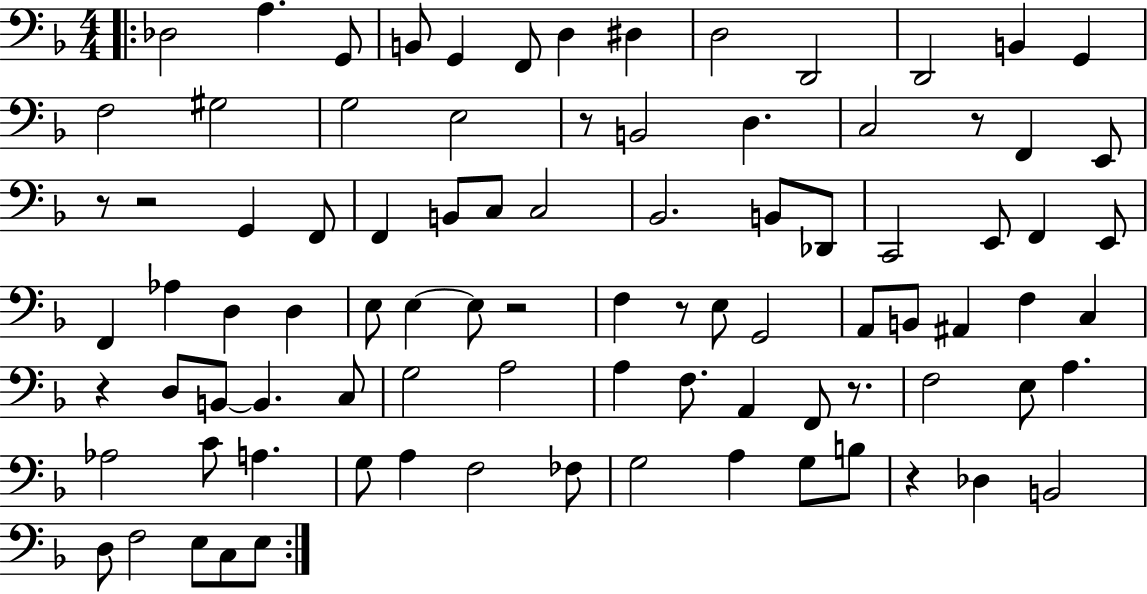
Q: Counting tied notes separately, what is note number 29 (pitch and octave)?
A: Bb2